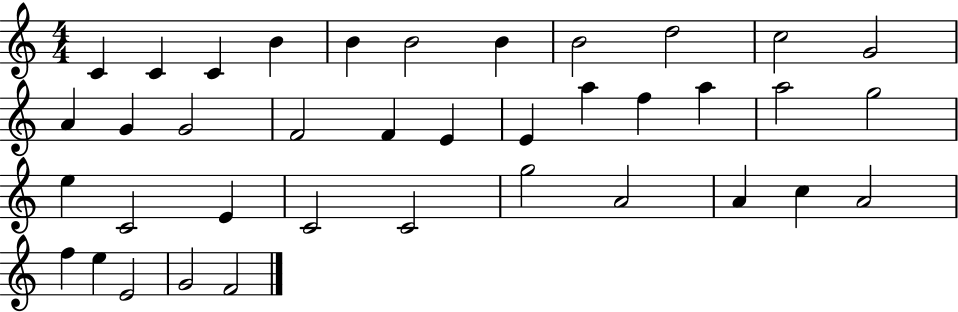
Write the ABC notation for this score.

X:1
T:
M:4/4
L:1/8
K:C
C2 C2 C2 B2 | B2 B4 B2 | B4 d4 | c4 G4 |
A2 G2 G4 | F4 F2 E2 | E2 a2 f2 a2 | a4 g4 |
e2 C4 E2 | C4 C4 | g4 A4 | A2 c2 A4 |
f2 e2 E4 | G4 F4 |]